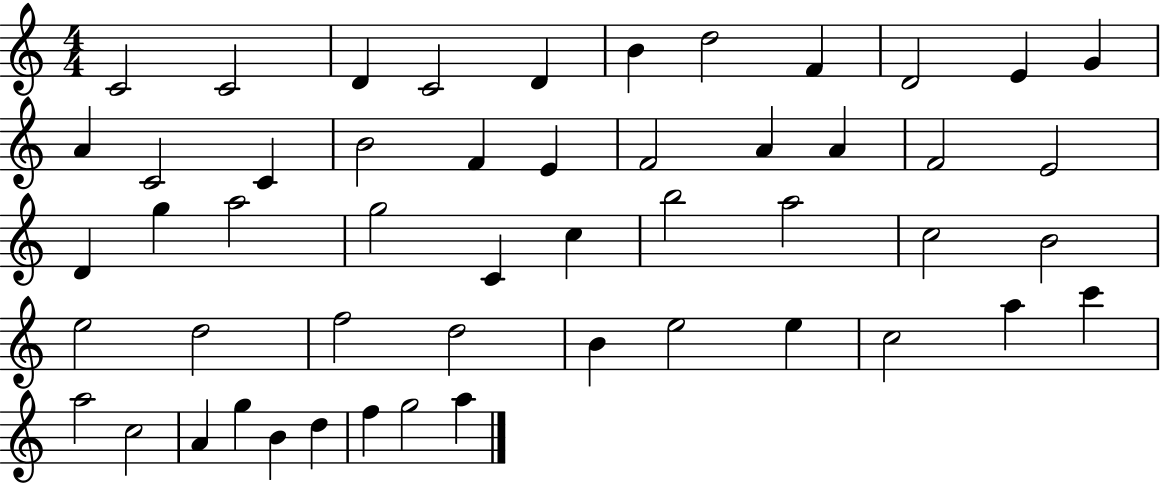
X:1
T:
M:4/4
L:1/8
K:C
C4 C4 | D2 C4 D2 | B2 d4 F2 | D4 E2 G2 |
A2 C4 C2 | B4 F2 E2 | F4 A2 A2 | F4 E4 |
D2 g2 a4 | g4 C2 c2 | b4 a4 | c4 B4 |
e4 d4 | f4 d4 | B2 e4 e2 | c4 a2 c'2 |
a4 c4 | A2 g2 B2 d2 | f2 g4 a2 |]